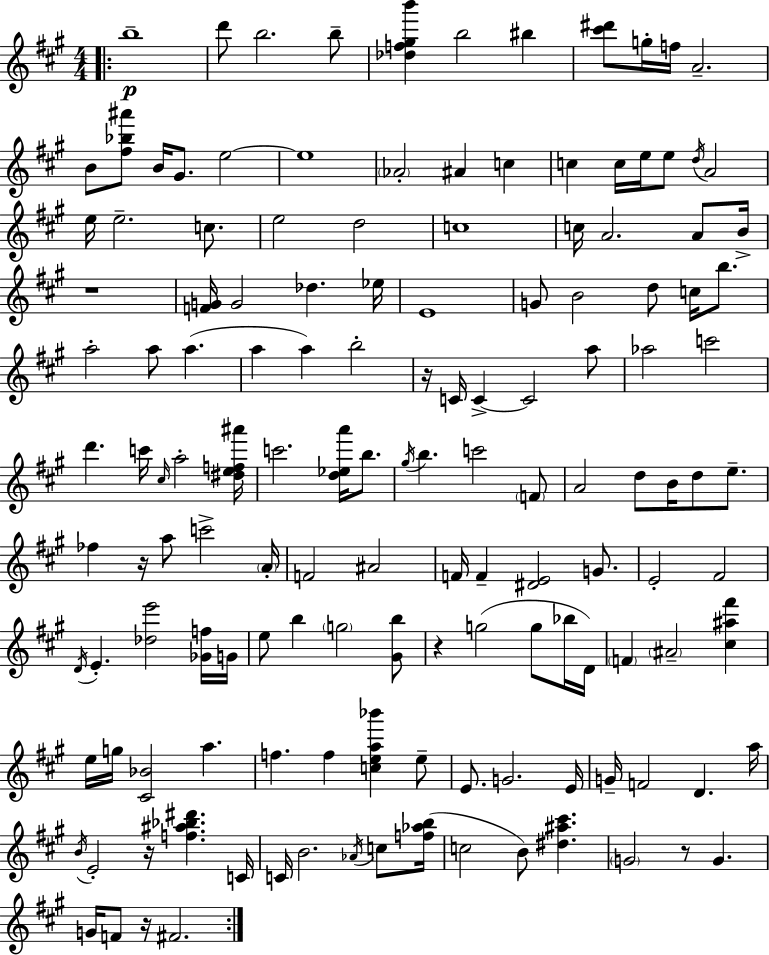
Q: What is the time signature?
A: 4/4